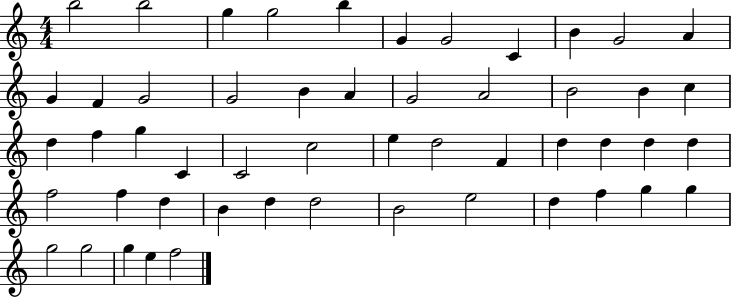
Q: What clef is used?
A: treble